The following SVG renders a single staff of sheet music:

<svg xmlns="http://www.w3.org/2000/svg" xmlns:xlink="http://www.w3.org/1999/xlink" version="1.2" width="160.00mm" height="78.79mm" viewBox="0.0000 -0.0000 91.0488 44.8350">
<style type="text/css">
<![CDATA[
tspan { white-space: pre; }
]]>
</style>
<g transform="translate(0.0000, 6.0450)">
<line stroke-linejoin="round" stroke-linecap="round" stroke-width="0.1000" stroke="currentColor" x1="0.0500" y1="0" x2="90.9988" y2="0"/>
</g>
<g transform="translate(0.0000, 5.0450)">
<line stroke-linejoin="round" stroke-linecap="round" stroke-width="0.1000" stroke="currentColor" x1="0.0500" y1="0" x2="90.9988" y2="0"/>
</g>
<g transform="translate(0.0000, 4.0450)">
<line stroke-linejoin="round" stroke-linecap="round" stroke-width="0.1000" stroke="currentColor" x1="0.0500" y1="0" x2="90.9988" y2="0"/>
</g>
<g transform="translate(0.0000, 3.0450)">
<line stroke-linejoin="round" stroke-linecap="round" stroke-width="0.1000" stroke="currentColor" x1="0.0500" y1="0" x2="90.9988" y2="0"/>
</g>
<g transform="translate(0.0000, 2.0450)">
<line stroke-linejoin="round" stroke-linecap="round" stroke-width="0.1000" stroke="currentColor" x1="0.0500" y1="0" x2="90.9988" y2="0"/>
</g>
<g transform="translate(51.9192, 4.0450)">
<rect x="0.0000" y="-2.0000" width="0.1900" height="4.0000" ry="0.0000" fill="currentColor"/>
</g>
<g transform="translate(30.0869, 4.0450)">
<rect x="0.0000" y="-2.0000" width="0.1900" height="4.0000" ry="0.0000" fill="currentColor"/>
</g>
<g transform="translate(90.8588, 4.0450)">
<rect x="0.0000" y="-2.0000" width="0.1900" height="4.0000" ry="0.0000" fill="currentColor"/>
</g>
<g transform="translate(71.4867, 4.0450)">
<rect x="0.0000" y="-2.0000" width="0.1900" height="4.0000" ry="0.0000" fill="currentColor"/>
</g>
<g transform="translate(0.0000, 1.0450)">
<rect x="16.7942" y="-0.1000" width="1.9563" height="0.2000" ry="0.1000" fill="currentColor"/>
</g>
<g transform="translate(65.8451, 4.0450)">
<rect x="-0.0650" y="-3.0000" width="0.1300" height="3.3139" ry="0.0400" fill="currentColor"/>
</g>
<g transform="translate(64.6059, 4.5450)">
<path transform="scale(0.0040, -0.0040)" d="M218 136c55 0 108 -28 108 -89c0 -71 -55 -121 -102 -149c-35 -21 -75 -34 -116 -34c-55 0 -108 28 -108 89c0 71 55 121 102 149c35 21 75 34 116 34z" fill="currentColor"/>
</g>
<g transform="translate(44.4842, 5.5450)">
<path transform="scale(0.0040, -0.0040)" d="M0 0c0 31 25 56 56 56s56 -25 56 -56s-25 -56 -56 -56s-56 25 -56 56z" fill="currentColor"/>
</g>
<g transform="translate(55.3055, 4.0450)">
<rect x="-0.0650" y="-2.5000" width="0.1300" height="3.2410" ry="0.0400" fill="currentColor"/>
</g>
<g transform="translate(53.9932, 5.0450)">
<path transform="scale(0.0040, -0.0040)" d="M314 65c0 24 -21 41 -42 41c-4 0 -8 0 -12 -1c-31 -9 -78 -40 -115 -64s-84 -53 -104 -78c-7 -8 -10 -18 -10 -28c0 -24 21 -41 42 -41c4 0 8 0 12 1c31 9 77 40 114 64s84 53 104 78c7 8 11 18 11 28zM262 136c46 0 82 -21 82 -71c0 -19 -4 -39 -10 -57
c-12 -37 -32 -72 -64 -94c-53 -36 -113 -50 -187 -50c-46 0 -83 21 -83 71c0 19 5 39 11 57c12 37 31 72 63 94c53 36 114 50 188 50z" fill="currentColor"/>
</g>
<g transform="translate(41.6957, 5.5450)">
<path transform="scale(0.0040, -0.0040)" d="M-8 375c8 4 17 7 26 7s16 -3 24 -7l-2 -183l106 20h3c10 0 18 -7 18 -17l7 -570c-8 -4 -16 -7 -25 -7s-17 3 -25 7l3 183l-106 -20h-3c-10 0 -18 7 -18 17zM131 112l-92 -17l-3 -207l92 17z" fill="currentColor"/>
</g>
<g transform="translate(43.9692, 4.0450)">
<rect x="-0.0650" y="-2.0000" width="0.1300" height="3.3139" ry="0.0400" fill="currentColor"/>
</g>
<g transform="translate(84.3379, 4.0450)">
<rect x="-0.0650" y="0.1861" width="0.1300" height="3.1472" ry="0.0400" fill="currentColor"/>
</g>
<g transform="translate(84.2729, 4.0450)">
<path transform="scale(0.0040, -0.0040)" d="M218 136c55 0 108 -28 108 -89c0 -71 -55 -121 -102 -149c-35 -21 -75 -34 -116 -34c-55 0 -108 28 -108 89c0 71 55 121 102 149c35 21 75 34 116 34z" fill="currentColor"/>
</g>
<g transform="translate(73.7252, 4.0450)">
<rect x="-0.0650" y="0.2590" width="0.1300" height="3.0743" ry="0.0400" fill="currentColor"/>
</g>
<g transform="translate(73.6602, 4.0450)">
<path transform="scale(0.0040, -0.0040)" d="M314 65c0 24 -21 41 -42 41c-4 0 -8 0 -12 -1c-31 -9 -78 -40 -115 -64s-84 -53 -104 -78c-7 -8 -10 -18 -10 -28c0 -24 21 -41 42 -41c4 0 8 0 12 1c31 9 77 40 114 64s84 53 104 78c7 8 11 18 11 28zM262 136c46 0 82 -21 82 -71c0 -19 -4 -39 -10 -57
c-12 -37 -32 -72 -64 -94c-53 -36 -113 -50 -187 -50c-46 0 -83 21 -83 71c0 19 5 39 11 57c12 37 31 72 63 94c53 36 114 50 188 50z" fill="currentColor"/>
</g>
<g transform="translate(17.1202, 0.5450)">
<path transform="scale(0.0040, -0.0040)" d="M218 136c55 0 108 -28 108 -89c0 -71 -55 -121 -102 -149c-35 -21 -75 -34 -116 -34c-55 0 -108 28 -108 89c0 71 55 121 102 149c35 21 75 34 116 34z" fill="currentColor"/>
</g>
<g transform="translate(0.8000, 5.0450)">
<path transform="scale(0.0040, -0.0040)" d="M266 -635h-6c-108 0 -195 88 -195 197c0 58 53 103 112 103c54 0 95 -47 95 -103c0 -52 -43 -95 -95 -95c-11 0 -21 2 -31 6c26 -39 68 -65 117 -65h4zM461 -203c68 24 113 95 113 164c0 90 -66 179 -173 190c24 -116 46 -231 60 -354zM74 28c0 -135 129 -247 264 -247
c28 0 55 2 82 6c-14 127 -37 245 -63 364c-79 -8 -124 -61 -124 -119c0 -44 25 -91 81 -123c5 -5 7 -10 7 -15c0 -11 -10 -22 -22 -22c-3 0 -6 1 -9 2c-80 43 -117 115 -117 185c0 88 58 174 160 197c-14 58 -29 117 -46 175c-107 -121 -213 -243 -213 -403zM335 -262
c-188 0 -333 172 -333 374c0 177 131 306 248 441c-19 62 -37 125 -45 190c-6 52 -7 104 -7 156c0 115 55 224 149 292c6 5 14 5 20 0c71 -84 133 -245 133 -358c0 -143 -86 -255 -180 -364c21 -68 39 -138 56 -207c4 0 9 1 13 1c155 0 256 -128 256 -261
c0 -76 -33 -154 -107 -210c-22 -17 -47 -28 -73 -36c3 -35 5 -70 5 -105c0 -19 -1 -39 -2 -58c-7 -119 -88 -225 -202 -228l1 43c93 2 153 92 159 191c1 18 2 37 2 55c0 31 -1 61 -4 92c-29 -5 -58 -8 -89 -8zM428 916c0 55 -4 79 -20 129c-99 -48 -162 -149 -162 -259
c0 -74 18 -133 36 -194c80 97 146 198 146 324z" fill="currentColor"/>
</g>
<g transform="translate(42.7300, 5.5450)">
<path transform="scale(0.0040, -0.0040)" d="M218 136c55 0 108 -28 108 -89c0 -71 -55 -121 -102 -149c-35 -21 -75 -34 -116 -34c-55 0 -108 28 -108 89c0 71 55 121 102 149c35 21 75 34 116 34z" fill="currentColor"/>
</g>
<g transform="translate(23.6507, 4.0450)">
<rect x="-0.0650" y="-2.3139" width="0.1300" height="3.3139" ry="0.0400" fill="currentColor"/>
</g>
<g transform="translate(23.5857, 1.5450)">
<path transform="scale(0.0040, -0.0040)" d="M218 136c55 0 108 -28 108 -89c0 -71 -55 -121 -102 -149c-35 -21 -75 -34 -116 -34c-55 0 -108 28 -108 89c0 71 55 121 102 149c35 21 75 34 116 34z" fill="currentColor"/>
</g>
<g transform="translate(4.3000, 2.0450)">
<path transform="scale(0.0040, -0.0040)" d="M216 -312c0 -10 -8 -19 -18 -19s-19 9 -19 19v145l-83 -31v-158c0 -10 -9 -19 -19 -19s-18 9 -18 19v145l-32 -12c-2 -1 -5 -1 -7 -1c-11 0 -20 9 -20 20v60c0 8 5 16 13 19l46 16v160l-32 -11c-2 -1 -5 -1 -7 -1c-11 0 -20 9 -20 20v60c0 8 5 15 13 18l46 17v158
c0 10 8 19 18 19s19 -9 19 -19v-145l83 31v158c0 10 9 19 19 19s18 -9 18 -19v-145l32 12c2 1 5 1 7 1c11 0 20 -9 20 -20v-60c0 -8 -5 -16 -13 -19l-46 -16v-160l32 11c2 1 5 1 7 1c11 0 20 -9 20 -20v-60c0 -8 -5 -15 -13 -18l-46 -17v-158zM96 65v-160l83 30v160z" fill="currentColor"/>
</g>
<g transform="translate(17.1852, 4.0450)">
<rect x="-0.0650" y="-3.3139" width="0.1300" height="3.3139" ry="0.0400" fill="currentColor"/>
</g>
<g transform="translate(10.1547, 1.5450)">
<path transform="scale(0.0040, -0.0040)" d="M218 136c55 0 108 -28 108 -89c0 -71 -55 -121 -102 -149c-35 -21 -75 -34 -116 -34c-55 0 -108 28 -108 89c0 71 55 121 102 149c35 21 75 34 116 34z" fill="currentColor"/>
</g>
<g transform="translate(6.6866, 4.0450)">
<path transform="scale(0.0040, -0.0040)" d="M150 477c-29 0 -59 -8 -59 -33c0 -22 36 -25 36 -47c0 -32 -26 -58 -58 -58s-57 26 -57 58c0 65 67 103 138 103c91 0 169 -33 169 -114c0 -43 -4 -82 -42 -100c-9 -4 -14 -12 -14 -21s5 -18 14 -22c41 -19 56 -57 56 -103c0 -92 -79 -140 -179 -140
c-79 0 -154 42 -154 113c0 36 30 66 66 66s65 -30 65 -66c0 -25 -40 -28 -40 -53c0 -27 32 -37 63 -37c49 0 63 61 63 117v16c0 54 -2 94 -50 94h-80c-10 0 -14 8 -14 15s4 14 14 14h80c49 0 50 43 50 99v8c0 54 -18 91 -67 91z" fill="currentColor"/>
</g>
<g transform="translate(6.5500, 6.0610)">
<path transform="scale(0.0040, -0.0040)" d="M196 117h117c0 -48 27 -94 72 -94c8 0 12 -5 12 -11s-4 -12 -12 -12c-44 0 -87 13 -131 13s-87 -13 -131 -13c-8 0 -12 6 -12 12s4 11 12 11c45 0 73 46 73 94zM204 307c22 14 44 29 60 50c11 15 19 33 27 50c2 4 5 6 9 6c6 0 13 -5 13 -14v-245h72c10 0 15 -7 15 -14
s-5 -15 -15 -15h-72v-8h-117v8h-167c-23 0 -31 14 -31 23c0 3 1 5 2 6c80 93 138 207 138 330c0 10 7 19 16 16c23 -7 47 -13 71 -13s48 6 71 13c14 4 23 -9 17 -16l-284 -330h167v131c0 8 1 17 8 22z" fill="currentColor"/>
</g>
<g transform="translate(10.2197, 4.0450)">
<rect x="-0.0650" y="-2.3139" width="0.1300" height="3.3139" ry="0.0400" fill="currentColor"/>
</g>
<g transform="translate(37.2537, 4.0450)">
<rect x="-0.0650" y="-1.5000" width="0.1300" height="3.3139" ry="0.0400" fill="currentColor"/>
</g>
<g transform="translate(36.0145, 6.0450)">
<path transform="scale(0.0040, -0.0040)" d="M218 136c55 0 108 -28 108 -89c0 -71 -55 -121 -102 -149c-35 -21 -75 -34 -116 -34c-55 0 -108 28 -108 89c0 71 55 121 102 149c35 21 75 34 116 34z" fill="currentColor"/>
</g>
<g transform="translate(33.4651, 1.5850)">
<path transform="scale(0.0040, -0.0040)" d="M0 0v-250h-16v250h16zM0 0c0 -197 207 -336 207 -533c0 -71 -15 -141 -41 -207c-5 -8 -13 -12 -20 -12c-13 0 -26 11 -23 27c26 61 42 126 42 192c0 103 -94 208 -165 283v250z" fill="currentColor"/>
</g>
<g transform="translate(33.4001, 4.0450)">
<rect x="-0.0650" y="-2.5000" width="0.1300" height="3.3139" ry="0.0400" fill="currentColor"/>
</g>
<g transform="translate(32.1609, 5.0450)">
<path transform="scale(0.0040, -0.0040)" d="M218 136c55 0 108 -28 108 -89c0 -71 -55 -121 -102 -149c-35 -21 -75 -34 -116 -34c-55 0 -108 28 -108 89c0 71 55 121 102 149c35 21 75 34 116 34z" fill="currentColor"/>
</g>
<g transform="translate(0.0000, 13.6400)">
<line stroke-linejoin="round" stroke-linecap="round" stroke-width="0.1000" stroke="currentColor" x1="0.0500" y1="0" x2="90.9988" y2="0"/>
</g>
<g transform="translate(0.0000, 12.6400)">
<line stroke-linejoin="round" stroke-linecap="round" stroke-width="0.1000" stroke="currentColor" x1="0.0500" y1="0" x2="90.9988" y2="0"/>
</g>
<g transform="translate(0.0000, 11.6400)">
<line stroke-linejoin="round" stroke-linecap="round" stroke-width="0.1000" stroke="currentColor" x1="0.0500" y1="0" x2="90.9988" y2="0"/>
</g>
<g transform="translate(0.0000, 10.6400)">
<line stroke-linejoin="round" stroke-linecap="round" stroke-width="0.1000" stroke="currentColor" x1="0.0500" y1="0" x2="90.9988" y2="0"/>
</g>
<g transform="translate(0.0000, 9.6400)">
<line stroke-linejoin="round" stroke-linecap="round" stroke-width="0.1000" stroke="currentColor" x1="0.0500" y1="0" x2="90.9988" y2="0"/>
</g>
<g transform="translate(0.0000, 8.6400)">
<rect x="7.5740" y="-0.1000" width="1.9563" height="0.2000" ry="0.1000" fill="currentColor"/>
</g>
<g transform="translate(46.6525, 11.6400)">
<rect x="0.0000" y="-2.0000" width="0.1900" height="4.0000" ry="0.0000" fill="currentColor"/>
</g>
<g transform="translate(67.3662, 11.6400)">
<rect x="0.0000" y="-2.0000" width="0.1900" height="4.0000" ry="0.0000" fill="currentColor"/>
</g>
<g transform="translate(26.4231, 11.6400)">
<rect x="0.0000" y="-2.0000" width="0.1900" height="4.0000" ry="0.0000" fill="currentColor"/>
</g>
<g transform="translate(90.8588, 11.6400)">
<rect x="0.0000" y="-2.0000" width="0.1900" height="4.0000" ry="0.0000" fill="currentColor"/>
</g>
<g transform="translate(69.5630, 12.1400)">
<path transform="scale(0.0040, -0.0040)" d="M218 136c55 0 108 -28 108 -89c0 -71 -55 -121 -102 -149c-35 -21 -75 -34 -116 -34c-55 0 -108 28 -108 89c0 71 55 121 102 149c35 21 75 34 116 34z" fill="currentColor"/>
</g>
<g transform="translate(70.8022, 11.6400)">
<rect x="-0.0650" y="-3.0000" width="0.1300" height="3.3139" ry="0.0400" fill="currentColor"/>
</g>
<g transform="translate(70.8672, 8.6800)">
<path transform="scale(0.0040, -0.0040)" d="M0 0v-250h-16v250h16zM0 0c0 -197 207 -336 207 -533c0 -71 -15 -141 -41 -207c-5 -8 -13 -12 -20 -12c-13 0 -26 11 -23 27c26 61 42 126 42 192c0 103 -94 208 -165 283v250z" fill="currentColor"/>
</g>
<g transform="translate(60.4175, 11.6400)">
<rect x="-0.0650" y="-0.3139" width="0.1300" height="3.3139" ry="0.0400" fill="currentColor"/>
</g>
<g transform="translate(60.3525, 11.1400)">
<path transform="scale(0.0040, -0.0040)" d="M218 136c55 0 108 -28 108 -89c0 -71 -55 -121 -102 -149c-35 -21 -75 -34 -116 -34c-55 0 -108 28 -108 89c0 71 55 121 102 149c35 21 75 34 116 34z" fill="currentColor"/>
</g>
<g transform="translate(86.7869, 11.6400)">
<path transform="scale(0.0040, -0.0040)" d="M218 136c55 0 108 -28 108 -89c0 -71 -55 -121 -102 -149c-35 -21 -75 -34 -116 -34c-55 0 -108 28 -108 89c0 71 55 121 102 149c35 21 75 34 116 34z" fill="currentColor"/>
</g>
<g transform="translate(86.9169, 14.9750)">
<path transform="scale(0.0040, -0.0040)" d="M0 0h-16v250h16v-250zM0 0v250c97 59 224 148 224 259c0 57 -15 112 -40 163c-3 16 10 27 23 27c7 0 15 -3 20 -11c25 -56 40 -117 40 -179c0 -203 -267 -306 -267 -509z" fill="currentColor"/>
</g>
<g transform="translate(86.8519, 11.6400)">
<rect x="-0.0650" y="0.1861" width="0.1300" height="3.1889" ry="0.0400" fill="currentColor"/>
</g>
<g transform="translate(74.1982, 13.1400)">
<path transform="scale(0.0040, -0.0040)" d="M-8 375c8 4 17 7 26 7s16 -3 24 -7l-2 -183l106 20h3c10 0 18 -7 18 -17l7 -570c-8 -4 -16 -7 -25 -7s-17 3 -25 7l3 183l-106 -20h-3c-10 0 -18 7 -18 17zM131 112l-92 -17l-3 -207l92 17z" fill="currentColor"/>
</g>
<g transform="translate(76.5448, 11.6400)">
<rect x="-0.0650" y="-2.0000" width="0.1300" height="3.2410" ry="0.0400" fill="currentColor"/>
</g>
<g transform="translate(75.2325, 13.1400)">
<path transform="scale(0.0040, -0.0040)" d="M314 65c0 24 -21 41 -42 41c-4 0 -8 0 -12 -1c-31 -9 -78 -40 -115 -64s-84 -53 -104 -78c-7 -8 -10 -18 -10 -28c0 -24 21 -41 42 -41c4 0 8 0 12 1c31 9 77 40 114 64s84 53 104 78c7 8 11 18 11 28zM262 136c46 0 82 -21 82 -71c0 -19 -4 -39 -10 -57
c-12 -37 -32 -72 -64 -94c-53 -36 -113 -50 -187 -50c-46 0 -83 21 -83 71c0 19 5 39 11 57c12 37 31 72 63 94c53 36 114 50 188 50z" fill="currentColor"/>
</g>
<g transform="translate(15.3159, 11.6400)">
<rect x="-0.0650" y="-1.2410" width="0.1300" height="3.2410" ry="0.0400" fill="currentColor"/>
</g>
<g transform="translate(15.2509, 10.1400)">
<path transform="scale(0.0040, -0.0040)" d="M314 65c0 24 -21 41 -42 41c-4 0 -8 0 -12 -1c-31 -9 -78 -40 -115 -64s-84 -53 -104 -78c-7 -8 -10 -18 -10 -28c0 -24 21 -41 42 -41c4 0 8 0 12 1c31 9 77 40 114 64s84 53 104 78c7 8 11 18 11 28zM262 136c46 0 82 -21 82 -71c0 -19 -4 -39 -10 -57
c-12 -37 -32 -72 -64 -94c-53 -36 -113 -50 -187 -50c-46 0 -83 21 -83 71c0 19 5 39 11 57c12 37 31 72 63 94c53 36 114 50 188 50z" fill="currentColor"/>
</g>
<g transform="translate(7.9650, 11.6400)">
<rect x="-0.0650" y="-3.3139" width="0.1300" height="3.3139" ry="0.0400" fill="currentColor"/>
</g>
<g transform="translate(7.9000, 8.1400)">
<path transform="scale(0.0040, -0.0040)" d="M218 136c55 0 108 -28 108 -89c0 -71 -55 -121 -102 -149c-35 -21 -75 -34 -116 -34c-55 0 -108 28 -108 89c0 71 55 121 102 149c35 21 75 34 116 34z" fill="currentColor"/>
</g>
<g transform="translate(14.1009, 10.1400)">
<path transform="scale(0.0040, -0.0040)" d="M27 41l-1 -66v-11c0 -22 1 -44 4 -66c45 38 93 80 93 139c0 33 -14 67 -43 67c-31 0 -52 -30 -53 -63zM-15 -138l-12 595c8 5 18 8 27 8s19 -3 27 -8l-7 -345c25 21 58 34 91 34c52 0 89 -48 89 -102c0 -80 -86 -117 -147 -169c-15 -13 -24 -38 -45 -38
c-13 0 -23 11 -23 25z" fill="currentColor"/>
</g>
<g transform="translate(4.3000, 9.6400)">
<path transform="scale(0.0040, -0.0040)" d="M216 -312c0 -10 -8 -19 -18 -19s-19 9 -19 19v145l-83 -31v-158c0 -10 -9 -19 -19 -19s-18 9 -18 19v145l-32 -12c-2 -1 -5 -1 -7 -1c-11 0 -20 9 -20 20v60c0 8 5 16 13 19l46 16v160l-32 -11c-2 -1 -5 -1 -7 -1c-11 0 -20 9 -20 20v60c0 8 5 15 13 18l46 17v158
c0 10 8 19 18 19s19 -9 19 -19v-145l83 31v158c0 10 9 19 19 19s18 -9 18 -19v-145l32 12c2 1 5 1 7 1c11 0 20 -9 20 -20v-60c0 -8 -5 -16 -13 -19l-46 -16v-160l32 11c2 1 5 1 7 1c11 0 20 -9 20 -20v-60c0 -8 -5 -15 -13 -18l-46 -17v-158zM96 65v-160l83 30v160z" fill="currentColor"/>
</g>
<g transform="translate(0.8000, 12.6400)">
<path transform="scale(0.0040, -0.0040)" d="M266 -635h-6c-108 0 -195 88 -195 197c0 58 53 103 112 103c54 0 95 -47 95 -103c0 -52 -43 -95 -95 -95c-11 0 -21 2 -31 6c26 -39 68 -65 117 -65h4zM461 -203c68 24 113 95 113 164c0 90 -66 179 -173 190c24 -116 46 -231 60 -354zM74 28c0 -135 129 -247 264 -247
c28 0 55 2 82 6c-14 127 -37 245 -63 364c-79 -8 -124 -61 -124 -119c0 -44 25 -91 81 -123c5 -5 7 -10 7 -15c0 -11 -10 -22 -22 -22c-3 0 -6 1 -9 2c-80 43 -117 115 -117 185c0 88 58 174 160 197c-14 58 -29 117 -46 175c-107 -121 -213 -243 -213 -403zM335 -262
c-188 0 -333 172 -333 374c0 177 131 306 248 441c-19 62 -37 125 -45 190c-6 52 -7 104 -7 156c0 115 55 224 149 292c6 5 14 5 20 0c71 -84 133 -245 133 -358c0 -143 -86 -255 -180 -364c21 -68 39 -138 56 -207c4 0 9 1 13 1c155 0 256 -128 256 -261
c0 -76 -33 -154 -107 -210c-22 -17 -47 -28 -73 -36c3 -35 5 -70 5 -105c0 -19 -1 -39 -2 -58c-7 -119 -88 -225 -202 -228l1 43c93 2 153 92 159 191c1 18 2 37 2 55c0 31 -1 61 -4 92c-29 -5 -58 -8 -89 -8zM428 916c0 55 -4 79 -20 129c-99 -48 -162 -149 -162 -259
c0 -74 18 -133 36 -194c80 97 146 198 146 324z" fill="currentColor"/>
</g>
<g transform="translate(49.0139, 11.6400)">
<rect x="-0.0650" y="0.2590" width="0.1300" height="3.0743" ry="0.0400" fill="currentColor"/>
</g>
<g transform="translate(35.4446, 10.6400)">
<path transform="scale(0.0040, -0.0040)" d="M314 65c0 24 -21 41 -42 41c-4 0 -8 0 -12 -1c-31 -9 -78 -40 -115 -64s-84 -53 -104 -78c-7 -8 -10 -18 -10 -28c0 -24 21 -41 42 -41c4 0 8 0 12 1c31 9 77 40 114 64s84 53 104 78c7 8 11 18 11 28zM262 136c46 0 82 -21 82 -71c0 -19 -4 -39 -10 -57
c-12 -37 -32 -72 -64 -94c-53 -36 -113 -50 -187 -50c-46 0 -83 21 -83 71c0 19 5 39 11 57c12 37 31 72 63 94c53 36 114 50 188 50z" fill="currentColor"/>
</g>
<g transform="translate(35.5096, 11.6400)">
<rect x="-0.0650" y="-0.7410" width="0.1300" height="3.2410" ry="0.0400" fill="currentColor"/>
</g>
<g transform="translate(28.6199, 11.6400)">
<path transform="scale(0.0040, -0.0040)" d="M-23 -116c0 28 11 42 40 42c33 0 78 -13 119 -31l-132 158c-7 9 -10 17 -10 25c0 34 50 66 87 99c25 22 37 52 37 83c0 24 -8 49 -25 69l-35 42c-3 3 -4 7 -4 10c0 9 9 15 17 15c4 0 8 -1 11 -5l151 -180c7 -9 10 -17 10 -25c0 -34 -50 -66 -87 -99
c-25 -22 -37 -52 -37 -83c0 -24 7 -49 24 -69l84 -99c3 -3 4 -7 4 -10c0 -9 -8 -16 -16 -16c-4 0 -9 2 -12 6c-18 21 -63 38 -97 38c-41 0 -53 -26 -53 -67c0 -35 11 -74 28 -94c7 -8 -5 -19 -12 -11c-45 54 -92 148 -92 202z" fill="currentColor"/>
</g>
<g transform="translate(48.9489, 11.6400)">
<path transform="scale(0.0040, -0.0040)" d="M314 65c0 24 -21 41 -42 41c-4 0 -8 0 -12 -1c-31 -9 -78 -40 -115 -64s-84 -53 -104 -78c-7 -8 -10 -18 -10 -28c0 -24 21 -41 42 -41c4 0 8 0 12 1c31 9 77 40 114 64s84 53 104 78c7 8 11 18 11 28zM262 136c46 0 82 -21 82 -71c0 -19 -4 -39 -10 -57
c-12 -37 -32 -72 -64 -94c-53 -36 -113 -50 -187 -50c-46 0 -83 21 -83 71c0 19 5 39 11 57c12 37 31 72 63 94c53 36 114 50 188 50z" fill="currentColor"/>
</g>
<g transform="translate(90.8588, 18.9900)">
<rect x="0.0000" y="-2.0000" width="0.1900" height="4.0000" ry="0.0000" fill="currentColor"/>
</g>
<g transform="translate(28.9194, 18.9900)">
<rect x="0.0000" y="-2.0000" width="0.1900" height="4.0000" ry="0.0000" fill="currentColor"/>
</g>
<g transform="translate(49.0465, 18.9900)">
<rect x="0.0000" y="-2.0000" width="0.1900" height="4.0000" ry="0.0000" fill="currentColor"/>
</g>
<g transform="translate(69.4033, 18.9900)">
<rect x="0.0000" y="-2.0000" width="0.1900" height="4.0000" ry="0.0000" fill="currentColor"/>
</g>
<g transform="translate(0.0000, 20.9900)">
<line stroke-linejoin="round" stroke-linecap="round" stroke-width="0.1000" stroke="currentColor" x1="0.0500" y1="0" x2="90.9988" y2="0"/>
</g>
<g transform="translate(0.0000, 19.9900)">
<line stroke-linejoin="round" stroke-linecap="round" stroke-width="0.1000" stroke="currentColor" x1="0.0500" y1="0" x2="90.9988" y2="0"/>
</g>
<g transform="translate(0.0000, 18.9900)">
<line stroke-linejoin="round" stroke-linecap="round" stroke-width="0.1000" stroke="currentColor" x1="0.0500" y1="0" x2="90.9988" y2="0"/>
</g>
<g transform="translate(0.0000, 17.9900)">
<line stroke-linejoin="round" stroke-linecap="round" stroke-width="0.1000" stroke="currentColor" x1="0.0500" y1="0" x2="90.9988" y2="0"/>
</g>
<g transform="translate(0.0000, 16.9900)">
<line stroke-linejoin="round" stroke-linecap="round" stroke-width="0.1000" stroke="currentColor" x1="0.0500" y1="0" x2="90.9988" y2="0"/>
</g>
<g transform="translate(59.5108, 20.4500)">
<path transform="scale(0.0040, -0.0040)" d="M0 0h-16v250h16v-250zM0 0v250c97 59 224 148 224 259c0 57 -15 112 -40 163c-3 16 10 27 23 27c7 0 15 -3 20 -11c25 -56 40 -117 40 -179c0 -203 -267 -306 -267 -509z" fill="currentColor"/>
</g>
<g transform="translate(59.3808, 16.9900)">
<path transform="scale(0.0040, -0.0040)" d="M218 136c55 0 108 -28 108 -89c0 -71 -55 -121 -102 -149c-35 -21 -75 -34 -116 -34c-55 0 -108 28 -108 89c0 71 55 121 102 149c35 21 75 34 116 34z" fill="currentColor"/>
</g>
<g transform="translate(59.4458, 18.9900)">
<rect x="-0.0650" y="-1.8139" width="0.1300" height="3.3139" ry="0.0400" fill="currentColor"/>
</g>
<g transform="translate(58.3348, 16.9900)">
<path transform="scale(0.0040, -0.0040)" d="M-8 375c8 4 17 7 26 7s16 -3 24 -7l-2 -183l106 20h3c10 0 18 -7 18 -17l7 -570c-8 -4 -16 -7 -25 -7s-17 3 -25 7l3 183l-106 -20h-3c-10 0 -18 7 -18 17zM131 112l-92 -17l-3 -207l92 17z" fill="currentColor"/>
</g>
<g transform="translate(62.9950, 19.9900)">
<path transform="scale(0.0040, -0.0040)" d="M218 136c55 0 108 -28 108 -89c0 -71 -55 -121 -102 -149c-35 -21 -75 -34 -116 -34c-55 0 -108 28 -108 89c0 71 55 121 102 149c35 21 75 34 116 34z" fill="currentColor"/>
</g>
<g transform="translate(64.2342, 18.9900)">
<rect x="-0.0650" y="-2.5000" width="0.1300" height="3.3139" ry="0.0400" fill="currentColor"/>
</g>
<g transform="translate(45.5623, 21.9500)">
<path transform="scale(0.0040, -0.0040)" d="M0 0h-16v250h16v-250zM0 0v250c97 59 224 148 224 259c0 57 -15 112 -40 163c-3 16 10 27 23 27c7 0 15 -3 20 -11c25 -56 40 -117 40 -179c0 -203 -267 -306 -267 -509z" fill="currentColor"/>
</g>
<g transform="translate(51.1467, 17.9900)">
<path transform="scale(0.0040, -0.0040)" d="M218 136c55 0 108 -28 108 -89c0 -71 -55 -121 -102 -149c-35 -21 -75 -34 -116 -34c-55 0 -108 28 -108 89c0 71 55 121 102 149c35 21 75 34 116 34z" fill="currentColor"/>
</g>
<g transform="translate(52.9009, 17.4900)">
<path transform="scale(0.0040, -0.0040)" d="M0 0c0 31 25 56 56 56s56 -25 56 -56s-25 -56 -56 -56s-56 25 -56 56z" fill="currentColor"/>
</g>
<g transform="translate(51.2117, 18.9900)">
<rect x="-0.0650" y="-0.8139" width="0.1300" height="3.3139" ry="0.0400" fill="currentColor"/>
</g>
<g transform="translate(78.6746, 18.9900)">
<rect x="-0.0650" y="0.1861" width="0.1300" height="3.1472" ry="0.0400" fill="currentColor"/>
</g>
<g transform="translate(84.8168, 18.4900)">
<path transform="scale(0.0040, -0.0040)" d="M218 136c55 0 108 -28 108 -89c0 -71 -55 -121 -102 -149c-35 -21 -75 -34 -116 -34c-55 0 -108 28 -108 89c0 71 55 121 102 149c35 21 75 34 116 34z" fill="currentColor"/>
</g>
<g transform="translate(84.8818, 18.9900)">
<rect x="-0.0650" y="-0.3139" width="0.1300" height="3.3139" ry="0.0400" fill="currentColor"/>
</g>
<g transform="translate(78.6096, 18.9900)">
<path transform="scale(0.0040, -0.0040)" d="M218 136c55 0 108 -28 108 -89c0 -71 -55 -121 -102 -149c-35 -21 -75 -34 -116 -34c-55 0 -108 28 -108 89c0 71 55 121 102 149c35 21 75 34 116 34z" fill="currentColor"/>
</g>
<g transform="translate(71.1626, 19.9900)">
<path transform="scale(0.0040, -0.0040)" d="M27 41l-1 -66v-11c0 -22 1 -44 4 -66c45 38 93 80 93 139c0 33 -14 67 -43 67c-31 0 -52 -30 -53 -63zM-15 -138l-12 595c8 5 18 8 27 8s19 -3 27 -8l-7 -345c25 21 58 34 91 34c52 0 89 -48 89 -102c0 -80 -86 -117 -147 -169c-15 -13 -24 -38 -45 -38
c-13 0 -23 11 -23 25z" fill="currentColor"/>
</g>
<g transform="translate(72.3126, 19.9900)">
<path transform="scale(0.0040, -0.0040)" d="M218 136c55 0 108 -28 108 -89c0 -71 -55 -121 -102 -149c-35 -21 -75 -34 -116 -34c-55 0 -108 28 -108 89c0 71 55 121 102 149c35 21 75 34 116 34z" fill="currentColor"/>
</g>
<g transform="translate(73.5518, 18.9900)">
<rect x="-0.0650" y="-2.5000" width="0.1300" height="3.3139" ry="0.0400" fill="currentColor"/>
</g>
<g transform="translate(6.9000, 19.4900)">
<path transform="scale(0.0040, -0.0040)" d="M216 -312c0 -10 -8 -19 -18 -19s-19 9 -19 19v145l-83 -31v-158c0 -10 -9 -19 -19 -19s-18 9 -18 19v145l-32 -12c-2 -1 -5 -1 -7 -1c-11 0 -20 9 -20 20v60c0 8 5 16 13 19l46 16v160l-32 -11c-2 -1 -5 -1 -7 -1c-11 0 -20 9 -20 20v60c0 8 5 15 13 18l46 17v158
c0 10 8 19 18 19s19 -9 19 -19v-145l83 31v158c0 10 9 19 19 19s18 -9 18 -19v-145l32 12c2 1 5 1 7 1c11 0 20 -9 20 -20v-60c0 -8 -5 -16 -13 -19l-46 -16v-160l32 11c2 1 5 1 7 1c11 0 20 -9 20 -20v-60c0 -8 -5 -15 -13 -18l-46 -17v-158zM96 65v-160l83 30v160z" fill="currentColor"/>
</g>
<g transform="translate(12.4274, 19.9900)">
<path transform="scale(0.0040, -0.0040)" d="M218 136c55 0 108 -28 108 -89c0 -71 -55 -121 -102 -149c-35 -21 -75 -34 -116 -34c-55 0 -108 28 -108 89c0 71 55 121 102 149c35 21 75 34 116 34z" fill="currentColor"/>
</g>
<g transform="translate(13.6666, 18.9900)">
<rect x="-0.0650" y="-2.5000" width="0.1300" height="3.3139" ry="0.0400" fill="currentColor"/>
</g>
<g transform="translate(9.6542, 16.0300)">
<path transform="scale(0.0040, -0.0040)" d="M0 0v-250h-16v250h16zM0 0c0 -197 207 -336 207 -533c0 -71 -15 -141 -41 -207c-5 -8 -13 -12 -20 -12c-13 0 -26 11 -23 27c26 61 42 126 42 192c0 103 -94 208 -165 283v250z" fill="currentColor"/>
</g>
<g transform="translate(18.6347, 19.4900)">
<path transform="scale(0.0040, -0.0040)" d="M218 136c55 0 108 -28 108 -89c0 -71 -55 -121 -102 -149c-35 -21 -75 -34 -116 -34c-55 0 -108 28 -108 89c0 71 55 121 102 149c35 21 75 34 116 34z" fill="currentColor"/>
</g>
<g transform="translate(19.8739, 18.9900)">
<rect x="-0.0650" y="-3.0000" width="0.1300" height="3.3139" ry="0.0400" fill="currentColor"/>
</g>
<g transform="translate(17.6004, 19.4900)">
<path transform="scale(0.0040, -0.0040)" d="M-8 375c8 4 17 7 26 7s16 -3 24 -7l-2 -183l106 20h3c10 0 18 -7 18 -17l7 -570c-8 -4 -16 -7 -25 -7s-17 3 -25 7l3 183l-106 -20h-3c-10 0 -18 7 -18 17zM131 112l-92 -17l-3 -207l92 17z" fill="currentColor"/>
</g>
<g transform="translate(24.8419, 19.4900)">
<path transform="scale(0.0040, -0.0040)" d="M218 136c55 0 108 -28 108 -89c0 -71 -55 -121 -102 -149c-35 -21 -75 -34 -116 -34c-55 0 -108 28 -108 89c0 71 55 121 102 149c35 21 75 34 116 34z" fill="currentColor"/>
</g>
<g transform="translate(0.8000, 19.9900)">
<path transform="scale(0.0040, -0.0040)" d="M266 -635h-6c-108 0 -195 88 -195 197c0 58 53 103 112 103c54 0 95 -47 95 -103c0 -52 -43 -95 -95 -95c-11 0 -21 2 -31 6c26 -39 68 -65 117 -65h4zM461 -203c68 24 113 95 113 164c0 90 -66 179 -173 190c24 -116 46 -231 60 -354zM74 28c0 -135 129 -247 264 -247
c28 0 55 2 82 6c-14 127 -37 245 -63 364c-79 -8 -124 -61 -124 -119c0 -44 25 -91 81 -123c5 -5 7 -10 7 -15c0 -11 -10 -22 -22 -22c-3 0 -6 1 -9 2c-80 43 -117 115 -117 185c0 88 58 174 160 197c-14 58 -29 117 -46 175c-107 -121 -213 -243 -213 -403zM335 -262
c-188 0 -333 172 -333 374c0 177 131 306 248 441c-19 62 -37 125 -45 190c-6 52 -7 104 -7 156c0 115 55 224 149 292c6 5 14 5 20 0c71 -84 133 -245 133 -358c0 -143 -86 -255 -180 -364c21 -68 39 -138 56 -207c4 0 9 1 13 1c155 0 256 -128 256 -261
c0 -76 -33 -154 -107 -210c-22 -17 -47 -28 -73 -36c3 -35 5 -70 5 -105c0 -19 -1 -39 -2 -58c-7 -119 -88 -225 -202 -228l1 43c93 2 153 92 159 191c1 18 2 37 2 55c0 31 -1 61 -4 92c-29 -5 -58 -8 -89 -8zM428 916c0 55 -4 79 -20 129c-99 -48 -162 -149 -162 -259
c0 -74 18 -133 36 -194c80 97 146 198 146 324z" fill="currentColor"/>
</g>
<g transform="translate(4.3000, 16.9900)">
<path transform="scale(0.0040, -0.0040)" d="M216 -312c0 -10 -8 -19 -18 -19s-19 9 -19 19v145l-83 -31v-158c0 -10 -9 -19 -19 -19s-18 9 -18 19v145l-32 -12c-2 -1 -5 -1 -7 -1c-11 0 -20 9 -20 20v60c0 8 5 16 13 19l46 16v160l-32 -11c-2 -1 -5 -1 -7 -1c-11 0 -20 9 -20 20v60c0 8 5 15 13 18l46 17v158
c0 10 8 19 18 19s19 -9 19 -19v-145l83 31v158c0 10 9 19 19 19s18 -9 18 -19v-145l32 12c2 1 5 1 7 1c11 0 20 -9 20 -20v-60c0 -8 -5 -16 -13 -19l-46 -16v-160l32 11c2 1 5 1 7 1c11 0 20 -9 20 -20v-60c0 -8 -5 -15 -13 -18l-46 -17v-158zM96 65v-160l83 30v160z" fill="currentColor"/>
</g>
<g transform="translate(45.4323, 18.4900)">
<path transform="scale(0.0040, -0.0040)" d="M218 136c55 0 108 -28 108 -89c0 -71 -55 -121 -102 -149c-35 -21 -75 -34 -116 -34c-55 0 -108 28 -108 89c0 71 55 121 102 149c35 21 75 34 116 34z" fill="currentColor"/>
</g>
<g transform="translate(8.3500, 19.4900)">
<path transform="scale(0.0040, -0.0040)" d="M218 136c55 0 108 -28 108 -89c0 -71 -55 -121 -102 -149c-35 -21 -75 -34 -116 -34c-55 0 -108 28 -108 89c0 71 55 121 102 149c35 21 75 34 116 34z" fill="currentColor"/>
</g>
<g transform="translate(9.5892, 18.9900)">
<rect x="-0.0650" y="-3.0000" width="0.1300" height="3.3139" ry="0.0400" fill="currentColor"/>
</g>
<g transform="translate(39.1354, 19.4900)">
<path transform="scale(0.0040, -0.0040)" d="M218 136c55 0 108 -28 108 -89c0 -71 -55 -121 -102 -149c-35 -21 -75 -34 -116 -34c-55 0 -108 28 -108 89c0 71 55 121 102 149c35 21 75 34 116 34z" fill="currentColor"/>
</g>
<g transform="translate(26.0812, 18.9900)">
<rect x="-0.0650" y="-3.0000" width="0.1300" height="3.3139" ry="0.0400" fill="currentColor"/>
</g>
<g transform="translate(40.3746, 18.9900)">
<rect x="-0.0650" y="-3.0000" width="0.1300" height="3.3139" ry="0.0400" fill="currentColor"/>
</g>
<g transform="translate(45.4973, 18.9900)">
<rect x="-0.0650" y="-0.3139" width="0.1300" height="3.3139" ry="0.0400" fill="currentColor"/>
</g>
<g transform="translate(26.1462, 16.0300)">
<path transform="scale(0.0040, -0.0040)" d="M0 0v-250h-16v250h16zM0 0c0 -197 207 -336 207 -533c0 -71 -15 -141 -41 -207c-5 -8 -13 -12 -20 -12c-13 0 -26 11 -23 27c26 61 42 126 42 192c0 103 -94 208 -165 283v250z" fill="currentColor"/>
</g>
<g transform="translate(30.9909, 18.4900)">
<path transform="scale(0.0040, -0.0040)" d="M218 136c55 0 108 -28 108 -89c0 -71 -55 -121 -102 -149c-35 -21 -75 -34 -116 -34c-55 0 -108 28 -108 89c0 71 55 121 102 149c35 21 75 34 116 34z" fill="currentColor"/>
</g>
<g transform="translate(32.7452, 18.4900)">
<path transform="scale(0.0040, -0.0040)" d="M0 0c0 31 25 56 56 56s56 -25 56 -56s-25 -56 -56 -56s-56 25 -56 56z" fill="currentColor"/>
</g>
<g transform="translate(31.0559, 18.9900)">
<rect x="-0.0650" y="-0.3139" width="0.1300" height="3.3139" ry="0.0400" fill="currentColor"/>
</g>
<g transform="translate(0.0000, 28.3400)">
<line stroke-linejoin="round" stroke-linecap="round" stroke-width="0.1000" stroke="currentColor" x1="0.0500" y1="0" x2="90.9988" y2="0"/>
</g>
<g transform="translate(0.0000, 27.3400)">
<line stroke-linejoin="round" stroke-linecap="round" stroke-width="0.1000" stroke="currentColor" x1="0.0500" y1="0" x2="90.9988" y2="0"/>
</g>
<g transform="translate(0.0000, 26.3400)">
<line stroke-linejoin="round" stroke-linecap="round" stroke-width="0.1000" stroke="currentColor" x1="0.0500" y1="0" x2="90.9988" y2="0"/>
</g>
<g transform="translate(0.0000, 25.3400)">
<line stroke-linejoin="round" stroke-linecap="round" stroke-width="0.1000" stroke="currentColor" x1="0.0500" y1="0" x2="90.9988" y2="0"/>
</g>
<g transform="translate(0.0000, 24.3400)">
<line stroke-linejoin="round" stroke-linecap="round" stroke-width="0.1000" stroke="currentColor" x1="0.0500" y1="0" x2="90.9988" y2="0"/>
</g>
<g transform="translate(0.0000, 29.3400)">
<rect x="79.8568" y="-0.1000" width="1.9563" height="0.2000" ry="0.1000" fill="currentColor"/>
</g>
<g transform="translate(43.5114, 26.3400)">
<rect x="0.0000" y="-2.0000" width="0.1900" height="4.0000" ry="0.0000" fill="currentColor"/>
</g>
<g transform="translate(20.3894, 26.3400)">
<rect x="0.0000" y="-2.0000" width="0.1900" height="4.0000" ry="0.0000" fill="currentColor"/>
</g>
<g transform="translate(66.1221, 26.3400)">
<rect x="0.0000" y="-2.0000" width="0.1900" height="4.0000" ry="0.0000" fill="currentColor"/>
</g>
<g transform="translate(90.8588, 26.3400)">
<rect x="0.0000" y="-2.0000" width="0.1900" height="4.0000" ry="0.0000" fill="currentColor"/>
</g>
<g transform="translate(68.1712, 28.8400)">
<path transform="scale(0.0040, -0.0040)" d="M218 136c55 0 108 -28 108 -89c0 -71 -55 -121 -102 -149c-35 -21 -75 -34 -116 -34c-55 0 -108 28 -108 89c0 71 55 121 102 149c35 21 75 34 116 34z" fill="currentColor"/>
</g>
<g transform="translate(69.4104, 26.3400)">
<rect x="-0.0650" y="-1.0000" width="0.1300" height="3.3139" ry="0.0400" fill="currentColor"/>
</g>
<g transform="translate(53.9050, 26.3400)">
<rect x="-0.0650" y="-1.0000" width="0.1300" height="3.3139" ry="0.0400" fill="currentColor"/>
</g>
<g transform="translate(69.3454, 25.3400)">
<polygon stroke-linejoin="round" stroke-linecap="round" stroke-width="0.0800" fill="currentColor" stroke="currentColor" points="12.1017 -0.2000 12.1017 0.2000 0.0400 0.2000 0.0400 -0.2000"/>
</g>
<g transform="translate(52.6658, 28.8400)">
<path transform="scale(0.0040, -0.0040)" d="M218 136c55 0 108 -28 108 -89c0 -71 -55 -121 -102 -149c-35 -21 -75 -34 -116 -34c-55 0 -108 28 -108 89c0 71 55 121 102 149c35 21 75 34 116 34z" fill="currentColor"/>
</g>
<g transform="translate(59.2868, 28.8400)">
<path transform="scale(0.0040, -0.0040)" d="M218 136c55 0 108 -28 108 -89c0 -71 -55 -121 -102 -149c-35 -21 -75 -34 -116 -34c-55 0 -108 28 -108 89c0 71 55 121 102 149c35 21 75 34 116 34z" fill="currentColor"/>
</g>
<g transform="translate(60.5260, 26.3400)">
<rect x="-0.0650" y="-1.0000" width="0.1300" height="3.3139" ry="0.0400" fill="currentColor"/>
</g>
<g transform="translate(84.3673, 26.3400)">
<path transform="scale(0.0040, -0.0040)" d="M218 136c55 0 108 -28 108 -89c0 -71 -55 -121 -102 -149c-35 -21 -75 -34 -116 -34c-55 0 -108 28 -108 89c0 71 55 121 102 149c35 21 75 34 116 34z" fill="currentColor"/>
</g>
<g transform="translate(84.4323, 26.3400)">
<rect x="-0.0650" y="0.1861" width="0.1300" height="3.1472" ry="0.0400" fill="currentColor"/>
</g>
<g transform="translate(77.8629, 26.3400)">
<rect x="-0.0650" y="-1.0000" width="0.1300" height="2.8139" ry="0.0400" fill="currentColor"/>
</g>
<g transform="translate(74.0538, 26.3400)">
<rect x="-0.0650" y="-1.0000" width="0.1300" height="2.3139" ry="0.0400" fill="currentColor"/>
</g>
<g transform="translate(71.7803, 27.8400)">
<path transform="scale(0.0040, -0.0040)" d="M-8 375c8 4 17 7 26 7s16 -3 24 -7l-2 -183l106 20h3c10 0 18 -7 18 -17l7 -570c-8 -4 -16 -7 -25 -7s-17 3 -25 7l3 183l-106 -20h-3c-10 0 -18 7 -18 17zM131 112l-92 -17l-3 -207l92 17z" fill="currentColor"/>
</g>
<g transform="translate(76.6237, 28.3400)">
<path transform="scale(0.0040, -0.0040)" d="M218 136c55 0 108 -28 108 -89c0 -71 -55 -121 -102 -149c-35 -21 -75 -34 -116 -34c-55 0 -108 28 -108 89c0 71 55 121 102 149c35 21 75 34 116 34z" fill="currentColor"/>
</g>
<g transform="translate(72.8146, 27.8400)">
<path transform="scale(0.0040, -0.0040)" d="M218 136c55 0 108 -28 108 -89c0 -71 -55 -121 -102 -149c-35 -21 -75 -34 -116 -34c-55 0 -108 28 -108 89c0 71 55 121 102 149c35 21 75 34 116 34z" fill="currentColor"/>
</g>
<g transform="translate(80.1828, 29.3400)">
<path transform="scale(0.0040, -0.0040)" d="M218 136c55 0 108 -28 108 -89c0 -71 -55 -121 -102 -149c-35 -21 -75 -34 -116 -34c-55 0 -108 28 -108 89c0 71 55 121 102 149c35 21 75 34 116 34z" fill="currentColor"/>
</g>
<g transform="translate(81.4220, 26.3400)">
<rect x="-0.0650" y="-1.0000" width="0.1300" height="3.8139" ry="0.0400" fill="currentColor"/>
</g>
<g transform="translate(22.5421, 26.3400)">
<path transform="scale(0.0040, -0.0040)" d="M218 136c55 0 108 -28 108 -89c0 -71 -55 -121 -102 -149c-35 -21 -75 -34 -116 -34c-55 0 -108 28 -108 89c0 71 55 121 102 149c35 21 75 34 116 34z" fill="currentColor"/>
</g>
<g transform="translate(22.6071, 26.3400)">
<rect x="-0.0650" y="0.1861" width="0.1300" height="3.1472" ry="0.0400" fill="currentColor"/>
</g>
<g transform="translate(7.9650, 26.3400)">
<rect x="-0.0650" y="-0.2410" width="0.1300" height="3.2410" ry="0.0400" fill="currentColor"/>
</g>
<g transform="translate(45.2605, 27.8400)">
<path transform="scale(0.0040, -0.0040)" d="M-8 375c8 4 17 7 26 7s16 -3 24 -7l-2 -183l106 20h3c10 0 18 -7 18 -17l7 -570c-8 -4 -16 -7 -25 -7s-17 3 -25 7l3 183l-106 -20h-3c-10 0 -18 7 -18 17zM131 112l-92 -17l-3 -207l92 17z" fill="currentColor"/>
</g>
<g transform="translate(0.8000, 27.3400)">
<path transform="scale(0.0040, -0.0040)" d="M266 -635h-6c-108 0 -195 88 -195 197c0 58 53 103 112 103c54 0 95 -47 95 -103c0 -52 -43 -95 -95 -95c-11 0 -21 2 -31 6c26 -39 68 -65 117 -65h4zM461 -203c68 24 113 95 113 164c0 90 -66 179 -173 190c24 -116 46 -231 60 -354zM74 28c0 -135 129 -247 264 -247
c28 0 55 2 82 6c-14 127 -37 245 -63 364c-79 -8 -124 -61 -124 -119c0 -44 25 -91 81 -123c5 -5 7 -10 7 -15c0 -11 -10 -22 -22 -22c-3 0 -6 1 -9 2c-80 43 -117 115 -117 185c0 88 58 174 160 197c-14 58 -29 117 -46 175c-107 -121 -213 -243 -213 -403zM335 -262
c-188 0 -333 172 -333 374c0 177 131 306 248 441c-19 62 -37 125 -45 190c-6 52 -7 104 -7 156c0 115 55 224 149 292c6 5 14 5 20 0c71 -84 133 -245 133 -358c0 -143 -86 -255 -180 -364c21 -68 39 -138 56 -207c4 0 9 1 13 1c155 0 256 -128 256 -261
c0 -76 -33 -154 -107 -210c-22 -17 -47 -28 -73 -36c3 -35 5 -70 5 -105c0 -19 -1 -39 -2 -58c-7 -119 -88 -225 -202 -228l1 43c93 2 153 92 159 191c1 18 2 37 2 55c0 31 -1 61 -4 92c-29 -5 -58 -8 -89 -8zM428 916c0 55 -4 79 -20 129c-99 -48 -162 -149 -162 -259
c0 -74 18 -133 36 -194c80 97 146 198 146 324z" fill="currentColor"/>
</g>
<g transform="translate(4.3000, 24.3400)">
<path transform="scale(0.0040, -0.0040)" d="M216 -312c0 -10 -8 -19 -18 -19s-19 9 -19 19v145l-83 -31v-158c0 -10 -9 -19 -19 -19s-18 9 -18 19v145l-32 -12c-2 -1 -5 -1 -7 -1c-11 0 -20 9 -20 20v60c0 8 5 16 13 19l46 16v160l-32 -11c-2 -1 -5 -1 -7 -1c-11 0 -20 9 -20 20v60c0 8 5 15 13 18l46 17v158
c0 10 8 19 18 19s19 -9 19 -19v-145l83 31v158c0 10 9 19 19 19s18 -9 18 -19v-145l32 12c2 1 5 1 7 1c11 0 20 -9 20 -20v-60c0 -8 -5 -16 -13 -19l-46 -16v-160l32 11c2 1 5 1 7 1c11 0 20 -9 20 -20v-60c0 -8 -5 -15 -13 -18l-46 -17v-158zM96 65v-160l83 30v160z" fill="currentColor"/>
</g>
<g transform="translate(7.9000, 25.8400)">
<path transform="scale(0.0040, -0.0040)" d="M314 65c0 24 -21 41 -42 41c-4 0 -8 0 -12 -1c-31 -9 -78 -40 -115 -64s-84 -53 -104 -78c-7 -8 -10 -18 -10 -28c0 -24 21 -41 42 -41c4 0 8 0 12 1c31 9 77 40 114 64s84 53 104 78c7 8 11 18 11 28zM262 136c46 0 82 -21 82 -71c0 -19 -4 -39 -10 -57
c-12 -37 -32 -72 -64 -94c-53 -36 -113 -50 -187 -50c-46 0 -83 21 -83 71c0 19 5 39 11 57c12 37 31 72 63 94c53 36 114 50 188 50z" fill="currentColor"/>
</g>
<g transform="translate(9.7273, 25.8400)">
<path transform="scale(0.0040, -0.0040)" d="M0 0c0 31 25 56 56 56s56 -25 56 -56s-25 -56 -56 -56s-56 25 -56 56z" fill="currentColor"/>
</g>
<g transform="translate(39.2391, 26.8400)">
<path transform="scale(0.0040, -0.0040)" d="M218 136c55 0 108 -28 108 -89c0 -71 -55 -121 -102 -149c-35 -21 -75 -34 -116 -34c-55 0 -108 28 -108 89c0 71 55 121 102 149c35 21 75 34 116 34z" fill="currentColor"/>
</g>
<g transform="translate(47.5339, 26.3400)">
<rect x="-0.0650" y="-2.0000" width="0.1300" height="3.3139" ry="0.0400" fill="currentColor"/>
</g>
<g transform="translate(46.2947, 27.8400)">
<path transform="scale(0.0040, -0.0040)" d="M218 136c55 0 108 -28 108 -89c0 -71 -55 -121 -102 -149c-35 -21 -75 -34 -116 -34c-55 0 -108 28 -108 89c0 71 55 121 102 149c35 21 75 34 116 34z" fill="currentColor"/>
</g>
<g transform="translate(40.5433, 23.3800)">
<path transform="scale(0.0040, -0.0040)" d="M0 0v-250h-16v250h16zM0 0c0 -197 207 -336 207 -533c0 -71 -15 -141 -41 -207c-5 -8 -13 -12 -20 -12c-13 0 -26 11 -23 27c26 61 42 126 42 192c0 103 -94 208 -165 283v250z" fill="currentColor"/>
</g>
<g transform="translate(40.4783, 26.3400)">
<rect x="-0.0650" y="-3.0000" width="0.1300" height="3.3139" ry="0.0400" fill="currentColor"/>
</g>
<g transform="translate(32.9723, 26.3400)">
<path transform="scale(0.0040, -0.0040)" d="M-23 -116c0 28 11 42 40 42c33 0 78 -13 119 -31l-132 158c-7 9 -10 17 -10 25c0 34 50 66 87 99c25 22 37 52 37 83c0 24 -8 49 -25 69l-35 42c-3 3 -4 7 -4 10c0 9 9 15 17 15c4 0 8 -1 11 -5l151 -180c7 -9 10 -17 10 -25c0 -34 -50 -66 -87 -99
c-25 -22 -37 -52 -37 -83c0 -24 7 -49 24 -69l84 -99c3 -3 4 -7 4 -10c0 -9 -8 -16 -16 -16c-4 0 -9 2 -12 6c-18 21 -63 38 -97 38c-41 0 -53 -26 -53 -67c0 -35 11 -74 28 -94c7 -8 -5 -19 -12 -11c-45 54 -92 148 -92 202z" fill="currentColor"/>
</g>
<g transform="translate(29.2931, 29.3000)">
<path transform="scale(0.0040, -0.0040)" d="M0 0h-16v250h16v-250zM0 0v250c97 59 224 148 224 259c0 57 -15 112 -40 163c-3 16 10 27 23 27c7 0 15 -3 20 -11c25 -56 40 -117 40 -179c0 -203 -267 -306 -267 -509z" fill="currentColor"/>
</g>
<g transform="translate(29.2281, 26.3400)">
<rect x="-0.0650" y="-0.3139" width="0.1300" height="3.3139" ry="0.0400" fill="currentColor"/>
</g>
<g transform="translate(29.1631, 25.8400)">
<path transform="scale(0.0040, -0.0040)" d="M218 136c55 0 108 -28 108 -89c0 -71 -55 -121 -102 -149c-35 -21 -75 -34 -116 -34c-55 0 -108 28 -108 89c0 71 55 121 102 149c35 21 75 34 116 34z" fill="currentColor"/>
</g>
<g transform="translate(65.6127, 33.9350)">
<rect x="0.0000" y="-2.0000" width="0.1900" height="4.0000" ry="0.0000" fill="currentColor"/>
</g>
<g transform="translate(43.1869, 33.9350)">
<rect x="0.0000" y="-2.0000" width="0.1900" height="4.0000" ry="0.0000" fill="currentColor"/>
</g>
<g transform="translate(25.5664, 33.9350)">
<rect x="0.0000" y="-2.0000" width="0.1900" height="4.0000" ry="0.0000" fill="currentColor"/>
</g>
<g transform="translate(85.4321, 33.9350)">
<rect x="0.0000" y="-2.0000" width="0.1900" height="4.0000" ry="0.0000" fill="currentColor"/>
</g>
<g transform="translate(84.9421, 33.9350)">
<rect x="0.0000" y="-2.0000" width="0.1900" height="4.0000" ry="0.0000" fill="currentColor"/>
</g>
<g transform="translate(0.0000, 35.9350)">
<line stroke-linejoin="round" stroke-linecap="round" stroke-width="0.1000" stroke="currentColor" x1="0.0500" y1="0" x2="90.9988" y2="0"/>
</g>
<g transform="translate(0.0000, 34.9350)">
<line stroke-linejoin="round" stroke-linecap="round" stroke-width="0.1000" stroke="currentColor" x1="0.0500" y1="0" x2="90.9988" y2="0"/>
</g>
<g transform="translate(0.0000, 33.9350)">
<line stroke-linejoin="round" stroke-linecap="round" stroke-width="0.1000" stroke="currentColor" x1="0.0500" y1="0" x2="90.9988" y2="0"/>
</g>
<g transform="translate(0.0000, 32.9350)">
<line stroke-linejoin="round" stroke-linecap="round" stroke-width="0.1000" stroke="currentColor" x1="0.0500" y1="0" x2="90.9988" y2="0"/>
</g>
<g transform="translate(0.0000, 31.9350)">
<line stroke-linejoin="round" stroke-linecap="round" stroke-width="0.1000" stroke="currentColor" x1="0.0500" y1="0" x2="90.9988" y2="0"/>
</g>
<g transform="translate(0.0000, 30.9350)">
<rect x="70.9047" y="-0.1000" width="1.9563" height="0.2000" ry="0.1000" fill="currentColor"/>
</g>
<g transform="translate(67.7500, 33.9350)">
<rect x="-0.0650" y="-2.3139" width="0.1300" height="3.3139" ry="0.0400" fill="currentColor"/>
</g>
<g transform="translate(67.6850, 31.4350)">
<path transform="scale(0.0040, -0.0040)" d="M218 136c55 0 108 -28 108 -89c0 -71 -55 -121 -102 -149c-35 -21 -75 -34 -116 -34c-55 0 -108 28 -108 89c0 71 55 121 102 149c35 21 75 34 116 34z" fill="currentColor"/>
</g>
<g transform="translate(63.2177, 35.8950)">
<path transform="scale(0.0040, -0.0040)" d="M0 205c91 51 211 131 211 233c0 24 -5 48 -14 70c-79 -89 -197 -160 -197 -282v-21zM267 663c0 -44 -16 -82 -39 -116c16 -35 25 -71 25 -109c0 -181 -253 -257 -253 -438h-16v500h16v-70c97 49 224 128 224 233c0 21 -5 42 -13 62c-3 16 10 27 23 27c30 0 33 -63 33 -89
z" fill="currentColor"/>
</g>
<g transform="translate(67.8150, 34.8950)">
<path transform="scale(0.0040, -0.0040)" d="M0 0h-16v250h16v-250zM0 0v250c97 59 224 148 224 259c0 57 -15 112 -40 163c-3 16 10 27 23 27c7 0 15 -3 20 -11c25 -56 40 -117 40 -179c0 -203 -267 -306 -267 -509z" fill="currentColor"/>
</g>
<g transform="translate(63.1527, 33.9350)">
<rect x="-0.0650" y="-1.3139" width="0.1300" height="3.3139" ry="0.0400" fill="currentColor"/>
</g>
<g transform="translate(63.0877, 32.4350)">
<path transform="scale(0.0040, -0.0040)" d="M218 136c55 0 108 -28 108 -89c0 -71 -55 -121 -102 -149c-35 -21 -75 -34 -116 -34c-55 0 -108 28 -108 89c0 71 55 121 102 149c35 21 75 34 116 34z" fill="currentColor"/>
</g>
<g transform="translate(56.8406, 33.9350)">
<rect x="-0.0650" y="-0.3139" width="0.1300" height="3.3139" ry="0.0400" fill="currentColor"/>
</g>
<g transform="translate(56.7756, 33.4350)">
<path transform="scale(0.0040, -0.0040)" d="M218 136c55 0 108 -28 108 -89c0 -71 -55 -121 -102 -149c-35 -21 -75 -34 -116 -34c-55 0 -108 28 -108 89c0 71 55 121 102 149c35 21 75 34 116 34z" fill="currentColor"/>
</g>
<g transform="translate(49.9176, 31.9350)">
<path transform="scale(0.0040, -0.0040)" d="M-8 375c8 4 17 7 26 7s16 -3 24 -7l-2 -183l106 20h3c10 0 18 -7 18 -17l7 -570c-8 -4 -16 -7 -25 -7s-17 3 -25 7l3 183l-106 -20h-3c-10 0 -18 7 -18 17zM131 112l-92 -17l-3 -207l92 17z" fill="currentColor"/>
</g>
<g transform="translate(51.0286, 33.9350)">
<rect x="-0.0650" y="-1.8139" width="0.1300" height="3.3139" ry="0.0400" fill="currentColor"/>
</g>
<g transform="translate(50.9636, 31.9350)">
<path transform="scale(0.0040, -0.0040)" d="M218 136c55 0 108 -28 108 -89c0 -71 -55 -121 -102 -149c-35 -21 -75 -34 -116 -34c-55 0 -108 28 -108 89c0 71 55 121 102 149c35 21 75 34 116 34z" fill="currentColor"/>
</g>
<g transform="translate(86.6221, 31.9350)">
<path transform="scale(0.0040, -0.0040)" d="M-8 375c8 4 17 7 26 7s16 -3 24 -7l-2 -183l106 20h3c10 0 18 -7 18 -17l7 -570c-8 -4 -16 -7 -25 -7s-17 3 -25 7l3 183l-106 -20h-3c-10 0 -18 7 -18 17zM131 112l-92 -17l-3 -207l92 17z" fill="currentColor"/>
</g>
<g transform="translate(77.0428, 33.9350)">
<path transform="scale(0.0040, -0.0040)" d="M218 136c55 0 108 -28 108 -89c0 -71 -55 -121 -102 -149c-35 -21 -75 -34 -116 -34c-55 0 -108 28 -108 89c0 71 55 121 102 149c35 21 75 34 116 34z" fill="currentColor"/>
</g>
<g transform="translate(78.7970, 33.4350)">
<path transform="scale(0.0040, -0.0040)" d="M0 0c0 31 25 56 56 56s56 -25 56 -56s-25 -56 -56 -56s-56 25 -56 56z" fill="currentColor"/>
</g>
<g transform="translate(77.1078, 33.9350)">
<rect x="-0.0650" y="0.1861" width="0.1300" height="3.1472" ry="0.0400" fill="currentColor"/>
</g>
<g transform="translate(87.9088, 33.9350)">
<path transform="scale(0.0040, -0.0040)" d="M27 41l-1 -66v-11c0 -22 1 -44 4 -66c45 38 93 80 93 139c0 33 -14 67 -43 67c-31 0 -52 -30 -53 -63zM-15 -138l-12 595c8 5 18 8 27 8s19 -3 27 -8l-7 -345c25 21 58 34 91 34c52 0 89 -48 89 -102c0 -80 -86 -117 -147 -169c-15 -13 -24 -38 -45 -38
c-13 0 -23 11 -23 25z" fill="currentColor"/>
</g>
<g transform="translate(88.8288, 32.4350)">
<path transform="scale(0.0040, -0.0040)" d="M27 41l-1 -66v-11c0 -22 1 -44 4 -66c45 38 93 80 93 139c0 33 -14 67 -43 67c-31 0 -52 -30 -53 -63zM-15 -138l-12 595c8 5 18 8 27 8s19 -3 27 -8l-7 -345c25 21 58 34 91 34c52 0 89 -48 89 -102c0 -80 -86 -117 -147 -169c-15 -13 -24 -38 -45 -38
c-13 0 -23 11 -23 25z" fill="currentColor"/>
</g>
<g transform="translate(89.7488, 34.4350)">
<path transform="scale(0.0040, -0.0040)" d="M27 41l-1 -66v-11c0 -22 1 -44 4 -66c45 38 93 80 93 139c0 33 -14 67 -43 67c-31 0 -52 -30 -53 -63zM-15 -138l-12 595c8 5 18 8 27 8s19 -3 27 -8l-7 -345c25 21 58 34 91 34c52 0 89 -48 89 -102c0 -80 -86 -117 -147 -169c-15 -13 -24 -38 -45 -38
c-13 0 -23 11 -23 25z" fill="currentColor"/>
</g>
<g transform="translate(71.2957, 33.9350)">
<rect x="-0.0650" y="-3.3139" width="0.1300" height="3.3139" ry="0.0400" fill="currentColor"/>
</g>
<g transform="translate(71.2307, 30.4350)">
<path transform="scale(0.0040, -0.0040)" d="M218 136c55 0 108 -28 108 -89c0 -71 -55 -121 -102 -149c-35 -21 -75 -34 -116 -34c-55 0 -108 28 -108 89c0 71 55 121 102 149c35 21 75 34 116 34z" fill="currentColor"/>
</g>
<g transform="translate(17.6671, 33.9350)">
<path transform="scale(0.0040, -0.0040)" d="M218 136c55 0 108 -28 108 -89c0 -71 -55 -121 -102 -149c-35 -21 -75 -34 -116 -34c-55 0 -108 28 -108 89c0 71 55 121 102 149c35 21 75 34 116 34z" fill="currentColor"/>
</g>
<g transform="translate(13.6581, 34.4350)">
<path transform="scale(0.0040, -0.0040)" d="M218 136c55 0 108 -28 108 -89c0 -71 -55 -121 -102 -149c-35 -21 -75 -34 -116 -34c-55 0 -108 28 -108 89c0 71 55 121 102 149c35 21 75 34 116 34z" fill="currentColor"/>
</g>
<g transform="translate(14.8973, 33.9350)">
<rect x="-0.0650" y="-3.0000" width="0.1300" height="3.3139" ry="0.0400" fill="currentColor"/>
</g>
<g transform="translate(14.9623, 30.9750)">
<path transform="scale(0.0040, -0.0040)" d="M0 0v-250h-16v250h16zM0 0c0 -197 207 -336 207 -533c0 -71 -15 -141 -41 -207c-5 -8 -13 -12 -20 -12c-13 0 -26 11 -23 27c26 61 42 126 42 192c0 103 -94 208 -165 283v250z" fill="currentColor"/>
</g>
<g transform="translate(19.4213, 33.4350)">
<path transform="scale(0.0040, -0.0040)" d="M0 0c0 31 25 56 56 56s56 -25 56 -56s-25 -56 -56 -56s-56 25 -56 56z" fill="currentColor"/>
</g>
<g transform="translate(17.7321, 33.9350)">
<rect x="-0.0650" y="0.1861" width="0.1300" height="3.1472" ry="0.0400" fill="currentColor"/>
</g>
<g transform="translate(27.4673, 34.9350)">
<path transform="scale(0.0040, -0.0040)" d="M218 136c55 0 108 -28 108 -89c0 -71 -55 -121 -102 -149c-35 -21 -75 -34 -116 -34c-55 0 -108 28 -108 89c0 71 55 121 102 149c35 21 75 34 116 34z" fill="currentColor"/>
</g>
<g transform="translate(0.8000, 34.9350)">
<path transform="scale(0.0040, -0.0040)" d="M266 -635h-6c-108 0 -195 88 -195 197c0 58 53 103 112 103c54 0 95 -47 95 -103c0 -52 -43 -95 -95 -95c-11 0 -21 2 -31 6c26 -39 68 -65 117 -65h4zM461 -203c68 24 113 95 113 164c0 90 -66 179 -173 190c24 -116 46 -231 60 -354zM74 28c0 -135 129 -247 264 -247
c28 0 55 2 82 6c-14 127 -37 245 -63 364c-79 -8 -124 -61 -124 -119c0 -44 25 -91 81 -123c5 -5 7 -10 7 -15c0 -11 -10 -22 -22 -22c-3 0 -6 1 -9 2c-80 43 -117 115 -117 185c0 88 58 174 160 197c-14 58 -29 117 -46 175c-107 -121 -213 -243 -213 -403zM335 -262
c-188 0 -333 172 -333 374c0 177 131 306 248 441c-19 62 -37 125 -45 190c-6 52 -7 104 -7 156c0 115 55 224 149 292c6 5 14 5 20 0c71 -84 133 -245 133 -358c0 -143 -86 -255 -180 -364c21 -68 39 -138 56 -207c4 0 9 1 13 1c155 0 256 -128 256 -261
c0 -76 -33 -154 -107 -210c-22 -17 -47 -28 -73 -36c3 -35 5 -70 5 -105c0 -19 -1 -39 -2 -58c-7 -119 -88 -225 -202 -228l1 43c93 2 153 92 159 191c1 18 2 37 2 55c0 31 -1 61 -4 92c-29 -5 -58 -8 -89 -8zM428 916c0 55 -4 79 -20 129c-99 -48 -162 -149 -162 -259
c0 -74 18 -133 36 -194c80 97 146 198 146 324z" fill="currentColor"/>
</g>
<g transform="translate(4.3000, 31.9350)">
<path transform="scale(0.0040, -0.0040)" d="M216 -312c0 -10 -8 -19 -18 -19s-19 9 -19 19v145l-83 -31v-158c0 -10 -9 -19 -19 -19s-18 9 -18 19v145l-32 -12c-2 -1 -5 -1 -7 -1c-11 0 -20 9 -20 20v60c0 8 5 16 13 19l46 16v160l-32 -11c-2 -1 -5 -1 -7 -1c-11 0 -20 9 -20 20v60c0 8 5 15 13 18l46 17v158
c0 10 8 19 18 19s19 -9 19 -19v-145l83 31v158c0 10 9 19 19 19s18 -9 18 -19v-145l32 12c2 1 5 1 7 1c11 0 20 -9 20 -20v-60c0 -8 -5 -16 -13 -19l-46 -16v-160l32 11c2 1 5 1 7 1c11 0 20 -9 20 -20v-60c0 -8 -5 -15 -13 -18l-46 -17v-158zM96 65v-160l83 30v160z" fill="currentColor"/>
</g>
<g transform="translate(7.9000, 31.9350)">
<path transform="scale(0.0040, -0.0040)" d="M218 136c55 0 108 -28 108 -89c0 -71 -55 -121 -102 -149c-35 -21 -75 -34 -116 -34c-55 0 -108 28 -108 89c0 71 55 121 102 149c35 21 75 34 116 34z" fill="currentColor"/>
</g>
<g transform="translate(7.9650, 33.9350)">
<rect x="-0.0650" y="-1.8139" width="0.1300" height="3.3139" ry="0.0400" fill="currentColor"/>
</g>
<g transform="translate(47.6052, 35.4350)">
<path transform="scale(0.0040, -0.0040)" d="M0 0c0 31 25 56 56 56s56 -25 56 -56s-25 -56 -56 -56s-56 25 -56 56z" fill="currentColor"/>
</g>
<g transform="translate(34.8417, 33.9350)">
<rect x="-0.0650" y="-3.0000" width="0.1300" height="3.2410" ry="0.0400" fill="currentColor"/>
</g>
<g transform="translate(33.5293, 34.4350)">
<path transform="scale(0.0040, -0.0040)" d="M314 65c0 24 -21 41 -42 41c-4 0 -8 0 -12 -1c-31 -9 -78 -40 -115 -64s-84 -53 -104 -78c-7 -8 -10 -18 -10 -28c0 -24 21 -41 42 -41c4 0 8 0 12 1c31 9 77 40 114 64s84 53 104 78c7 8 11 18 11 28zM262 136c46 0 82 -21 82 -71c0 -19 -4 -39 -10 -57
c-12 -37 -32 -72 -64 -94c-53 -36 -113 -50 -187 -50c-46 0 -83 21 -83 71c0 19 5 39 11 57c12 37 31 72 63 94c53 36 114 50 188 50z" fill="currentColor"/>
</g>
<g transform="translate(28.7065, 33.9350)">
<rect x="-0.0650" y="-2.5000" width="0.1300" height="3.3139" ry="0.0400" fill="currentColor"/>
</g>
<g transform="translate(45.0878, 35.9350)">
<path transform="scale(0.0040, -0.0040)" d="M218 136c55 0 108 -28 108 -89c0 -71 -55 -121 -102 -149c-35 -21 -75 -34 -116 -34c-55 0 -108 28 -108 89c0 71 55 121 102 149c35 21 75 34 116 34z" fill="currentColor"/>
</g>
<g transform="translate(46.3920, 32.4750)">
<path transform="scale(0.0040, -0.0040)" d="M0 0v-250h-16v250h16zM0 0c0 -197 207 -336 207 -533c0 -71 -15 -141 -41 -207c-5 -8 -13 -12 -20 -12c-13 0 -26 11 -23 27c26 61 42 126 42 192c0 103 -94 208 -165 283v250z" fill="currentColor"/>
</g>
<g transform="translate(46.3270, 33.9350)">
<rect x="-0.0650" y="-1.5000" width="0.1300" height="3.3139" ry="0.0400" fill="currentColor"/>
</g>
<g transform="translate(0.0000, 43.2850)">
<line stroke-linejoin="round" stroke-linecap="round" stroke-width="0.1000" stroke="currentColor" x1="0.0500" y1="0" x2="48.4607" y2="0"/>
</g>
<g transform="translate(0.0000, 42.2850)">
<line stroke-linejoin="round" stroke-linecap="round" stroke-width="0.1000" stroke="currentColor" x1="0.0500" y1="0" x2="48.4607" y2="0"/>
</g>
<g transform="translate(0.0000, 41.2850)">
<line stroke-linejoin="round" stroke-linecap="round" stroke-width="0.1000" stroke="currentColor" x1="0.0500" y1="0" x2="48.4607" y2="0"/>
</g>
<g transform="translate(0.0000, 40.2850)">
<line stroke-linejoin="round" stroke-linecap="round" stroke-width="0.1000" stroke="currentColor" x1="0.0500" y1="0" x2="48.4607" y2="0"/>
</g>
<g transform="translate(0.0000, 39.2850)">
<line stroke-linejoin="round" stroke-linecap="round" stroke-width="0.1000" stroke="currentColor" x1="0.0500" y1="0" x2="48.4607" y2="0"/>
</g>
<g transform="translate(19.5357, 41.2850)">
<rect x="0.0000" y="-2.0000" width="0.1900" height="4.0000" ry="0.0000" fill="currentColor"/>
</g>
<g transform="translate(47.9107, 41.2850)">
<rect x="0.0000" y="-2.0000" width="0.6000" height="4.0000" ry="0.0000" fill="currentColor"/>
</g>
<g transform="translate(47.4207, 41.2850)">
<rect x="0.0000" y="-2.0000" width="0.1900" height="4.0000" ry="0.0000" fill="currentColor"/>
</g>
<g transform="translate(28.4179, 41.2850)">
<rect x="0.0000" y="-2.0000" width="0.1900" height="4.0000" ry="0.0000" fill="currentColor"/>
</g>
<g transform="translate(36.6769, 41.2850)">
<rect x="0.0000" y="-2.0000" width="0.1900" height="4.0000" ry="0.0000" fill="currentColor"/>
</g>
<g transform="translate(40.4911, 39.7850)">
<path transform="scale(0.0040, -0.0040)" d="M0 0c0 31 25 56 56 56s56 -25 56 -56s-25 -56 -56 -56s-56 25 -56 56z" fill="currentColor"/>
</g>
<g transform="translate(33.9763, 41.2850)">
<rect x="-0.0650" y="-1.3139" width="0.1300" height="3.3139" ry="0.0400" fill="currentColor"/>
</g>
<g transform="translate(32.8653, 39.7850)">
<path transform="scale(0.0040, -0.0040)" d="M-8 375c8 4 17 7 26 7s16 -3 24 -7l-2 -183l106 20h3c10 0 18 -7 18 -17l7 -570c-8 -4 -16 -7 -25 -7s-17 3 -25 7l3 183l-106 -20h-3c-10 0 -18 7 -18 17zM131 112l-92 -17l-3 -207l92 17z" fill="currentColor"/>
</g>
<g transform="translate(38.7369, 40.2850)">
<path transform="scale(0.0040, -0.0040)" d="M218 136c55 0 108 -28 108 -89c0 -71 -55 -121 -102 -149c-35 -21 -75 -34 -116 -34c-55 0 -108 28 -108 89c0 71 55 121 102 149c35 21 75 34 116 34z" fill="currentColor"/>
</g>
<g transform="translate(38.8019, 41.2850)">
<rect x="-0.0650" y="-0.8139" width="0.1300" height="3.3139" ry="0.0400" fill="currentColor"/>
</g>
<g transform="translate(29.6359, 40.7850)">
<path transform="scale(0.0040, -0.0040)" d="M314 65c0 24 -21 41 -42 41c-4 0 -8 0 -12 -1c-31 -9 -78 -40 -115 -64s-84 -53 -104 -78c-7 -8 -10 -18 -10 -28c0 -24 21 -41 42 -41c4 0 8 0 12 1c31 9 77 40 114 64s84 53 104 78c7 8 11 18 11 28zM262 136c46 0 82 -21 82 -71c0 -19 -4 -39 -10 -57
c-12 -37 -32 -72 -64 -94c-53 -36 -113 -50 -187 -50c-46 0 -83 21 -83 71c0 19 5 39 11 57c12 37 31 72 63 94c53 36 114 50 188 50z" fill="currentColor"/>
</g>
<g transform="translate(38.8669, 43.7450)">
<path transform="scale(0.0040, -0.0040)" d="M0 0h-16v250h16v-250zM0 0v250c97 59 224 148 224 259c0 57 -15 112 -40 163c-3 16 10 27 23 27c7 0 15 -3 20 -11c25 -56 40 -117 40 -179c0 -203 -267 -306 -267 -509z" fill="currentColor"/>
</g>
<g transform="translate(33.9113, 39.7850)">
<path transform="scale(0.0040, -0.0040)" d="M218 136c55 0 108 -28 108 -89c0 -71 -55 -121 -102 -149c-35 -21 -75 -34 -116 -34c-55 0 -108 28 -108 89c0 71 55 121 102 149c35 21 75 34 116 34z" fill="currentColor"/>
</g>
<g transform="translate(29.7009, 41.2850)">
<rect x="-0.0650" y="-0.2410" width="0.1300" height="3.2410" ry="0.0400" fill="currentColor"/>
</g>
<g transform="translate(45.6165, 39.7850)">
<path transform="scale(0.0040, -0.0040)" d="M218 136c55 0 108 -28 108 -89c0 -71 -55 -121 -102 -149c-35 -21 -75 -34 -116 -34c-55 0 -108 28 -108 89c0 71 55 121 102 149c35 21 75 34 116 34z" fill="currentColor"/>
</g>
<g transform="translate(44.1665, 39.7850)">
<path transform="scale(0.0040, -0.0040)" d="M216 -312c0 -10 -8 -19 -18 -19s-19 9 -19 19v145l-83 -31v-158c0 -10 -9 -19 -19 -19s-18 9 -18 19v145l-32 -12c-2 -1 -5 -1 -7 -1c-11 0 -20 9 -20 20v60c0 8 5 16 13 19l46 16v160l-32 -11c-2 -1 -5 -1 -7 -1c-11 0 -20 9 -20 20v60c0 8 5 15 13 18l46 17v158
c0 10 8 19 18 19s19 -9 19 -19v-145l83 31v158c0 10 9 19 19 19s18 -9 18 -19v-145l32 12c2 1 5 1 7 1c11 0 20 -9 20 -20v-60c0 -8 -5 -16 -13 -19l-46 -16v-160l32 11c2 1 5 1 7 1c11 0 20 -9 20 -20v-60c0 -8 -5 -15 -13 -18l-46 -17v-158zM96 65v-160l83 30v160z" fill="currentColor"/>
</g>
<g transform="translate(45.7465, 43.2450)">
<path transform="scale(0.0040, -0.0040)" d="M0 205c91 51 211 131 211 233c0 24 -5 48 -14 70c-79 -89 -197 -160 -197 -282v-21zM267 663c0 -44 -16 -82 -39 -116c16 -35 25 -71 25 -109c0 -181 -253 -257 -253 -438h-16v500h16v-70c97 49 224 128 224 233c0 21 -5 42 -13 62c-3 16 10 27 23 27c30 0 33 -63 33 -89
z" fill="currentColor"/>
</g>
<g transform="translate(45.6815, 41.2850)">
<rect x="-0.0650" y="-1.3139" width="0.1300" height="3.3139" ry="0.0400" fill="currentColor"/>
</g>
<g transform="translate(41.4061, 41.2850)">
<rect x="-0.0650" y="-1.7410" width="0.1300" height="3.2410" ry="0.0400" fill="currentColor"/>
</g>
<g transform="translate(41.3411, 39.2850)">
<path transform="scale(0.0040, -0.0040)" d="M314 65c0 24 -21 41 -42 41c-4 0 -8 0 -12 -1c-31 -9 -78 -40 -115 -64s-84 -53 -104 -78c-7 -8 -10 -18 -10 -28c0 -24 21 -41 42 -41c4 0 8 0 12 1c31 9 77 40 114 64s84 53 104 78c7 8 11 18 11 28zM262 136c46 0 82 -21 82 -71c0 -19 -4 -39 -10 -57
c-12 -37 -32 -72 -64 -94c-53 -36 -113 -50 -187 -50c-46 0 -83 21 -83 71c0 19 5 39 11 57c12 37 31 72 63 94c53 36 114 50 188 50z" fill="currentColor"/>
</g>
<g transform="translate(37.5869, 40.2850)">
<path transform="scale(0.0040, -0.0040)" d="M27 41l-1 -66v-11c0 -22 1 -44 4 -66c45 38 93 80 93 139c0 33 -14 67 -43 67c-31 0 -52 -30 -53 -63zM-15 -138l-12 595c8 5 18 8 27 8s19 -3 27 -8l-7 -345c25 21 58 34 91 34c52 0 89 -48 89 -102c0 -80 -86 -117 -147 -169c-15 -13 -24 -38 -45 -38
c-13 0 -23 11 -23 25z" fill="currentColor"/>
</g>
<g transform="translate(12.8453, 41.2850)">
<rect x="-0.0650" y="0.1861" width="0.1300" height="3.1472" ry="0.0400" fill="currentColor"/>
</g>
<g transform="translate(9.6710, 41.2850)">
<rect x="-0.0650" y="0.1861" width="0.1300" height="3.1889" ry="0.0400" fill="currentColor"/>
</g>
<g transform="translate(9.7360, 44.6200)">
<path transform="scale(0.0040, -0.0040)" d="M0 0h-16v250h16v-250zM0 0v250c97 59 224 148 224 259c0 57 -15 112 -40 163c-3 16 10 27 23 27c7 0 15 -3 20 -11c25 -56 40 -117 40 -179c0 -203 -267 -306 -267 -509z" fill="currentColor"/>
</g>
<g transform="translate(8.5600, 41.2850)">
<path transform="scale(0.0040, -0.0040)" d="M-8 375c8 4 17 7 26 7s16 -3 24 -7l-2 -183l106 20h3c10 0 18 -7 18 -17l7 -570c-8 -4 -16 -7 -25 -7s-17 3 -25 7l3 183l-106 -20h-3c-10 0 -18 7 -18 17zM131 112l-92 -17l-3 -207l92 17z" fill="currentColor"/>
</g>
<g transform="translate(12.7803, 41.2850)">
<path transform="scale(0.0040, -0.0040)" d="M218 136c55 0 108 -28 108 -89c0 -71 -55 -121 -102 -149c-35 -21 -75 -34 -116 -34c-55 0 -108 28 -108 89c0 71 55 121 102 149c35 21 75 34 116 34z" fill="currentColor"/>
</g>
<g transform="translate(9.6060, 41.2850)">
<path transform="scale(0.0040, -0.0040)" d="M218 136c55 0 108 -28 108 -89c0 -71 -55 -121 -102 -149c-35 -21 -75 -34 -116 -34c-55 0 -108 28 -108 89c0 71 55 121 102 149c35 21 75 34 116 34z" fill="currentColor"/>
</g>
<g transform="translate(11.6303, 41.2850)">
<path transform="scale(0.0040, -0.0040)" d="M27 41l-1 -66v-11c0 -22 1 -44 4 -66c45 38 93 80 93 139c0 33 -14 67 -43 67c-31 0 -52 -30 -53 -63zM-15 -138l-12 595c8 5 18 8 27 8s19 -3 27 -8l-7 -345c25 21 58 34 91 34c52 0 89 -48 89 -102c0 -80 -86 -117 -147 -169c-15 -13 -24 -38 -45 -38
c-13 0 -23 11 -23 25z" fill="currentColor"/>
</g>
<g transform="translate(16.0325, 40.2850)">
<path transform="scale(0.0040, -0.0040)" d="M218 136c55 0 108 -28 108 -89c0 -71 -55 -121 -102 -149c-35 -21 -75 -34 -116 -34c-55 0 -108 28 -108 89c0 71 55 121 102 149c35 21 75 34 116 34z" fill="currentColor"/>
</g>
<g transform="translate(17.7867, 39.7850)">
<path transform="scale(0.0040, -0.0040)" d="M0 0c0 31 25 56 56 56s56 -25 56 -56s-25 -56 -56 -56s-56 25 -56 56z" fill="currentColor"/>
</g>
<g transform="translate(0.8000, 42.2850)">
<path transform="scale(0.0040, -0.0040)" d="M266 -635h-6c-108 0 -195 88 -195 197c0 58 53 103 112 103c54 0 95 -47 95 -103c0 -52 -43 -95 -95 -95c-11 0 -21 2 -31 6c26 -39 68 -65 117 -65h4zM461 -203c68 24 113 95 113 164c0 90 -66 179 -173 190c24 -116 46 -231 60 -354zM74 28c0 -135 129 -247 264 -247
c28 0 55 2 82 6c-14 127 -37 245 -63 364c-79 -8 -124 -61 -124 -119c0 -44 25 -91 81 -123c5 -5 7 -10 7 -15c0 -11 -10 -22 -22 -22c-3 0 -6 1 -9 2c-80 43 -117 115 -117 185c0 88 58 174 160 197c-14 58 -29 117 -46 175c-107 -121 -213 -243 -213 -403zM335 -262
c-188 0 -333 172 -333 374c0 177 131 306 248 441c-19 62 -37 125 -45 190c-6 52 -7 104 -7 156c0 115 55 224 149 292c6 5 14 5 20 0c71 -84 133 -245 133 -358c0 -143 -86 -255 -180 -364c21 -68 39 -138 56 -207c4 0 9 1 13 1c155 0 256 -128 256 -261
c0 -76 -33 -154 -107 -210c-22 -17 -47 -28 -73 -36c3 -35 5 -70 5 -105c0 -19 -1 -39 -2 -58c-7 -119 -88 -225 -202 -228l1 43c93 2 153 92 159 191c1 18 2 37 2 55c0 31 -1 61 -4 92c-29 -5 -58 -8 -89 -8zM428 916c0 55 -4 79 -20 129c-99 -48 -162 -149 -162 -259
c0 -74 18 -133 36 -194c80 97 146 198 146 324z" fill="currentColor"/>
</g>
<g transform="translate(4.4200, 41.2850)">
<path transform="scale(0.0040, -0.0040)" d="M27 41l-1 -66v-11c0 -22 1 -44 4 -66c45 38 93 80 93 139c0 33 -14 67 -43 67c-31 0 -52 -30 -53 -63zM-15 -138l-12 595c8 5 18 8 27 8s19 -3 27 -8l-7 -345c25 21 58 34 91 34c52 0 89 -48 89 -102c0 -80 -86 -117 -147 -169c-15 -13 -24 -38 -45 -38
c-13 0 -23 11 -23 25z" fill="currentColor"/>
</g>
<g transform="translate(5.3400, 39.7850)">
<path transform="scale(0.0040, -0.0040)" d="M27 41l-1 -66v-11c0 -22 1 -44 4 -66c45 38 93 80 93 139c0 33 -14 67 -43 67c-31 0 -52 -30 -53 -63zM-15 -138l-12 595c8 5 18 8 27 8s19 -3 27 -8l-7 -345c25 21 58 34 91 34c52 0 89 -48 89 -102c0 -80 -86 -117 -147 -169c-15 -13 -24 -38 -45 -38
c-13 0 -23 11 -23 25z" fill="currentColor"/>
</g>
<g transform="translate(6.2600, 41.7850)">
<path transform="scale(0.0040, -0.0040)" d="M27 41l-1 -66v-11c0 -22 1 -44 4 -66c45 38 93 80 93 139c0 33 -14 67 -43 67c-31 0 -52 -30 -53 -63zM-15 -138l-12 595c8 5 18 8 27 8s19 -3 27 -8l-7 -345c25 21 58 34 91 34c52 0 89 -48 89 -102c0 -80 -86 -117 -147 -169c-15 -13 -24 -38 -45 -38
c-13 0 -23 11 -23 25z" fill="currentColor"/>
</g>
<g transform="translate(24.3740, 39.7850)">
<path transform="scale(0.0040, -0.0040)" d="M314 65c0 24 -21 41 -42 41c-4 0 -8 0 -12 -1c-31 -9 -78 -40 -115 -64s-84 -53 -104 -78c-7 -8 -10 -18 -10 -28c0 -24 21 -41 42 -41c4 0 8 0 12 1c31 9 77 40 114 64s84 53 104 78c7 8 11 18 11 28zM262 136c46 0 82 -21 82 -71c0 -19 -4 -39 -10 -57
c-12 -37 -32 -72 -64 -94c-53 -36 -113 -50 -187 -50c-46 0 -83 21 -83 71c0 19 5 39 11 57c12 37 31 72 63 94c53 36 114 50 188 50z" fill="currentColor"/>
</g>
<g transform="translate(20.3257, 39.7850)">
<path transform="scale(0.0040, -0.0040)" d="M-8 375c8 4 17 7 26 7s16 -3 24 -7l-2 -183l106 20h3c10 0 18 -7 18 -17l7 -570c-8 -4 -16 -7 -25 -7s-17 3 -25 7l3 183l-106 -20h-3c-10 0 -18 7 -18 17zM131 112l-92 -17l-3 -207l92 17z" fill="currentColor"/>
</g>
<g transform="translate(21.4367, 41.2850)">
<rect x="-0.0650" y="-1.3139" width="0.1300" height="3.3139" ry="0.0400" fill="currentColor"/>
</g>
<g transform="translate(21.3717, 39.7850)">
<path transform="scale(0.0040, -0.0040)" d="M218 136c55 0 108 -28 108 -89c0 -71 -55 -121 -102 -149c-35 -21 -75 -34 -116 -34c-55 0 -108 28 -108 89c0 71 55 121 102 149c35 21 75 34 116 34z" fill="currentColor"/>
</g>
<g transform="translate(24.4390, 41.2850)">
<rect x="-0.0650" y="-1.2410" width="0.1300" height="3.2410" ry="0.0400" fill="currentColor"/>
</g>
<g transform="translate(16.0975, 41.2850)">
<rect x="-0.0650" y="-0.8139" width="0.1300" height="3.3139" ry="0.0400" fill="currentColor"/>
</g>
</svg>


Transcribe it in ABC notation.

X:1
T:
M:3/4
L:1/8
K:G
g2 b2 g2 | G E2 =F3 | G4 A2 | B4 B2 |
b2 _e4 | z2 d4 | B4 c2 | A =F4 B |
^A G2 =A2 =A | c3 A2 c | d3 =f G2 | _G2 B2 c2 |
c6 | B2 c z2 A | =F2 D2 D2 | D =F E C B2 |
f2 A B3 | G2 A4 | E3/2 =f2 c2 e/2 | g b2 B3 ||
K:Cm
=B _B2 d3 | =e2 =e4 | c4 =e2 | _d3/2 f4 ^e/2 |]